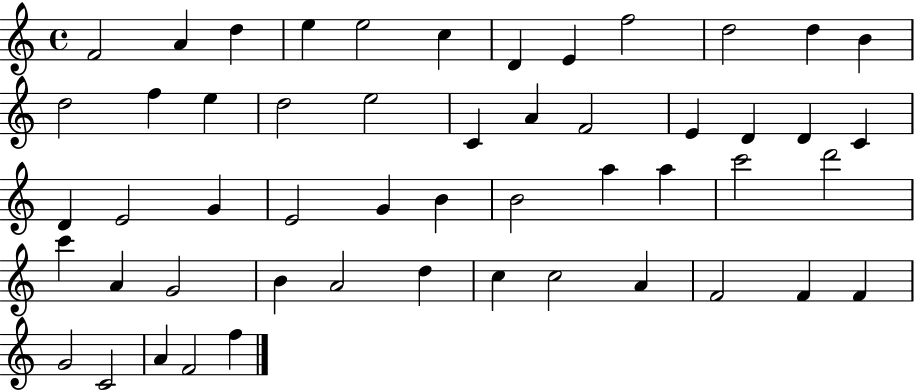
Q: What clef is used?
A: treble